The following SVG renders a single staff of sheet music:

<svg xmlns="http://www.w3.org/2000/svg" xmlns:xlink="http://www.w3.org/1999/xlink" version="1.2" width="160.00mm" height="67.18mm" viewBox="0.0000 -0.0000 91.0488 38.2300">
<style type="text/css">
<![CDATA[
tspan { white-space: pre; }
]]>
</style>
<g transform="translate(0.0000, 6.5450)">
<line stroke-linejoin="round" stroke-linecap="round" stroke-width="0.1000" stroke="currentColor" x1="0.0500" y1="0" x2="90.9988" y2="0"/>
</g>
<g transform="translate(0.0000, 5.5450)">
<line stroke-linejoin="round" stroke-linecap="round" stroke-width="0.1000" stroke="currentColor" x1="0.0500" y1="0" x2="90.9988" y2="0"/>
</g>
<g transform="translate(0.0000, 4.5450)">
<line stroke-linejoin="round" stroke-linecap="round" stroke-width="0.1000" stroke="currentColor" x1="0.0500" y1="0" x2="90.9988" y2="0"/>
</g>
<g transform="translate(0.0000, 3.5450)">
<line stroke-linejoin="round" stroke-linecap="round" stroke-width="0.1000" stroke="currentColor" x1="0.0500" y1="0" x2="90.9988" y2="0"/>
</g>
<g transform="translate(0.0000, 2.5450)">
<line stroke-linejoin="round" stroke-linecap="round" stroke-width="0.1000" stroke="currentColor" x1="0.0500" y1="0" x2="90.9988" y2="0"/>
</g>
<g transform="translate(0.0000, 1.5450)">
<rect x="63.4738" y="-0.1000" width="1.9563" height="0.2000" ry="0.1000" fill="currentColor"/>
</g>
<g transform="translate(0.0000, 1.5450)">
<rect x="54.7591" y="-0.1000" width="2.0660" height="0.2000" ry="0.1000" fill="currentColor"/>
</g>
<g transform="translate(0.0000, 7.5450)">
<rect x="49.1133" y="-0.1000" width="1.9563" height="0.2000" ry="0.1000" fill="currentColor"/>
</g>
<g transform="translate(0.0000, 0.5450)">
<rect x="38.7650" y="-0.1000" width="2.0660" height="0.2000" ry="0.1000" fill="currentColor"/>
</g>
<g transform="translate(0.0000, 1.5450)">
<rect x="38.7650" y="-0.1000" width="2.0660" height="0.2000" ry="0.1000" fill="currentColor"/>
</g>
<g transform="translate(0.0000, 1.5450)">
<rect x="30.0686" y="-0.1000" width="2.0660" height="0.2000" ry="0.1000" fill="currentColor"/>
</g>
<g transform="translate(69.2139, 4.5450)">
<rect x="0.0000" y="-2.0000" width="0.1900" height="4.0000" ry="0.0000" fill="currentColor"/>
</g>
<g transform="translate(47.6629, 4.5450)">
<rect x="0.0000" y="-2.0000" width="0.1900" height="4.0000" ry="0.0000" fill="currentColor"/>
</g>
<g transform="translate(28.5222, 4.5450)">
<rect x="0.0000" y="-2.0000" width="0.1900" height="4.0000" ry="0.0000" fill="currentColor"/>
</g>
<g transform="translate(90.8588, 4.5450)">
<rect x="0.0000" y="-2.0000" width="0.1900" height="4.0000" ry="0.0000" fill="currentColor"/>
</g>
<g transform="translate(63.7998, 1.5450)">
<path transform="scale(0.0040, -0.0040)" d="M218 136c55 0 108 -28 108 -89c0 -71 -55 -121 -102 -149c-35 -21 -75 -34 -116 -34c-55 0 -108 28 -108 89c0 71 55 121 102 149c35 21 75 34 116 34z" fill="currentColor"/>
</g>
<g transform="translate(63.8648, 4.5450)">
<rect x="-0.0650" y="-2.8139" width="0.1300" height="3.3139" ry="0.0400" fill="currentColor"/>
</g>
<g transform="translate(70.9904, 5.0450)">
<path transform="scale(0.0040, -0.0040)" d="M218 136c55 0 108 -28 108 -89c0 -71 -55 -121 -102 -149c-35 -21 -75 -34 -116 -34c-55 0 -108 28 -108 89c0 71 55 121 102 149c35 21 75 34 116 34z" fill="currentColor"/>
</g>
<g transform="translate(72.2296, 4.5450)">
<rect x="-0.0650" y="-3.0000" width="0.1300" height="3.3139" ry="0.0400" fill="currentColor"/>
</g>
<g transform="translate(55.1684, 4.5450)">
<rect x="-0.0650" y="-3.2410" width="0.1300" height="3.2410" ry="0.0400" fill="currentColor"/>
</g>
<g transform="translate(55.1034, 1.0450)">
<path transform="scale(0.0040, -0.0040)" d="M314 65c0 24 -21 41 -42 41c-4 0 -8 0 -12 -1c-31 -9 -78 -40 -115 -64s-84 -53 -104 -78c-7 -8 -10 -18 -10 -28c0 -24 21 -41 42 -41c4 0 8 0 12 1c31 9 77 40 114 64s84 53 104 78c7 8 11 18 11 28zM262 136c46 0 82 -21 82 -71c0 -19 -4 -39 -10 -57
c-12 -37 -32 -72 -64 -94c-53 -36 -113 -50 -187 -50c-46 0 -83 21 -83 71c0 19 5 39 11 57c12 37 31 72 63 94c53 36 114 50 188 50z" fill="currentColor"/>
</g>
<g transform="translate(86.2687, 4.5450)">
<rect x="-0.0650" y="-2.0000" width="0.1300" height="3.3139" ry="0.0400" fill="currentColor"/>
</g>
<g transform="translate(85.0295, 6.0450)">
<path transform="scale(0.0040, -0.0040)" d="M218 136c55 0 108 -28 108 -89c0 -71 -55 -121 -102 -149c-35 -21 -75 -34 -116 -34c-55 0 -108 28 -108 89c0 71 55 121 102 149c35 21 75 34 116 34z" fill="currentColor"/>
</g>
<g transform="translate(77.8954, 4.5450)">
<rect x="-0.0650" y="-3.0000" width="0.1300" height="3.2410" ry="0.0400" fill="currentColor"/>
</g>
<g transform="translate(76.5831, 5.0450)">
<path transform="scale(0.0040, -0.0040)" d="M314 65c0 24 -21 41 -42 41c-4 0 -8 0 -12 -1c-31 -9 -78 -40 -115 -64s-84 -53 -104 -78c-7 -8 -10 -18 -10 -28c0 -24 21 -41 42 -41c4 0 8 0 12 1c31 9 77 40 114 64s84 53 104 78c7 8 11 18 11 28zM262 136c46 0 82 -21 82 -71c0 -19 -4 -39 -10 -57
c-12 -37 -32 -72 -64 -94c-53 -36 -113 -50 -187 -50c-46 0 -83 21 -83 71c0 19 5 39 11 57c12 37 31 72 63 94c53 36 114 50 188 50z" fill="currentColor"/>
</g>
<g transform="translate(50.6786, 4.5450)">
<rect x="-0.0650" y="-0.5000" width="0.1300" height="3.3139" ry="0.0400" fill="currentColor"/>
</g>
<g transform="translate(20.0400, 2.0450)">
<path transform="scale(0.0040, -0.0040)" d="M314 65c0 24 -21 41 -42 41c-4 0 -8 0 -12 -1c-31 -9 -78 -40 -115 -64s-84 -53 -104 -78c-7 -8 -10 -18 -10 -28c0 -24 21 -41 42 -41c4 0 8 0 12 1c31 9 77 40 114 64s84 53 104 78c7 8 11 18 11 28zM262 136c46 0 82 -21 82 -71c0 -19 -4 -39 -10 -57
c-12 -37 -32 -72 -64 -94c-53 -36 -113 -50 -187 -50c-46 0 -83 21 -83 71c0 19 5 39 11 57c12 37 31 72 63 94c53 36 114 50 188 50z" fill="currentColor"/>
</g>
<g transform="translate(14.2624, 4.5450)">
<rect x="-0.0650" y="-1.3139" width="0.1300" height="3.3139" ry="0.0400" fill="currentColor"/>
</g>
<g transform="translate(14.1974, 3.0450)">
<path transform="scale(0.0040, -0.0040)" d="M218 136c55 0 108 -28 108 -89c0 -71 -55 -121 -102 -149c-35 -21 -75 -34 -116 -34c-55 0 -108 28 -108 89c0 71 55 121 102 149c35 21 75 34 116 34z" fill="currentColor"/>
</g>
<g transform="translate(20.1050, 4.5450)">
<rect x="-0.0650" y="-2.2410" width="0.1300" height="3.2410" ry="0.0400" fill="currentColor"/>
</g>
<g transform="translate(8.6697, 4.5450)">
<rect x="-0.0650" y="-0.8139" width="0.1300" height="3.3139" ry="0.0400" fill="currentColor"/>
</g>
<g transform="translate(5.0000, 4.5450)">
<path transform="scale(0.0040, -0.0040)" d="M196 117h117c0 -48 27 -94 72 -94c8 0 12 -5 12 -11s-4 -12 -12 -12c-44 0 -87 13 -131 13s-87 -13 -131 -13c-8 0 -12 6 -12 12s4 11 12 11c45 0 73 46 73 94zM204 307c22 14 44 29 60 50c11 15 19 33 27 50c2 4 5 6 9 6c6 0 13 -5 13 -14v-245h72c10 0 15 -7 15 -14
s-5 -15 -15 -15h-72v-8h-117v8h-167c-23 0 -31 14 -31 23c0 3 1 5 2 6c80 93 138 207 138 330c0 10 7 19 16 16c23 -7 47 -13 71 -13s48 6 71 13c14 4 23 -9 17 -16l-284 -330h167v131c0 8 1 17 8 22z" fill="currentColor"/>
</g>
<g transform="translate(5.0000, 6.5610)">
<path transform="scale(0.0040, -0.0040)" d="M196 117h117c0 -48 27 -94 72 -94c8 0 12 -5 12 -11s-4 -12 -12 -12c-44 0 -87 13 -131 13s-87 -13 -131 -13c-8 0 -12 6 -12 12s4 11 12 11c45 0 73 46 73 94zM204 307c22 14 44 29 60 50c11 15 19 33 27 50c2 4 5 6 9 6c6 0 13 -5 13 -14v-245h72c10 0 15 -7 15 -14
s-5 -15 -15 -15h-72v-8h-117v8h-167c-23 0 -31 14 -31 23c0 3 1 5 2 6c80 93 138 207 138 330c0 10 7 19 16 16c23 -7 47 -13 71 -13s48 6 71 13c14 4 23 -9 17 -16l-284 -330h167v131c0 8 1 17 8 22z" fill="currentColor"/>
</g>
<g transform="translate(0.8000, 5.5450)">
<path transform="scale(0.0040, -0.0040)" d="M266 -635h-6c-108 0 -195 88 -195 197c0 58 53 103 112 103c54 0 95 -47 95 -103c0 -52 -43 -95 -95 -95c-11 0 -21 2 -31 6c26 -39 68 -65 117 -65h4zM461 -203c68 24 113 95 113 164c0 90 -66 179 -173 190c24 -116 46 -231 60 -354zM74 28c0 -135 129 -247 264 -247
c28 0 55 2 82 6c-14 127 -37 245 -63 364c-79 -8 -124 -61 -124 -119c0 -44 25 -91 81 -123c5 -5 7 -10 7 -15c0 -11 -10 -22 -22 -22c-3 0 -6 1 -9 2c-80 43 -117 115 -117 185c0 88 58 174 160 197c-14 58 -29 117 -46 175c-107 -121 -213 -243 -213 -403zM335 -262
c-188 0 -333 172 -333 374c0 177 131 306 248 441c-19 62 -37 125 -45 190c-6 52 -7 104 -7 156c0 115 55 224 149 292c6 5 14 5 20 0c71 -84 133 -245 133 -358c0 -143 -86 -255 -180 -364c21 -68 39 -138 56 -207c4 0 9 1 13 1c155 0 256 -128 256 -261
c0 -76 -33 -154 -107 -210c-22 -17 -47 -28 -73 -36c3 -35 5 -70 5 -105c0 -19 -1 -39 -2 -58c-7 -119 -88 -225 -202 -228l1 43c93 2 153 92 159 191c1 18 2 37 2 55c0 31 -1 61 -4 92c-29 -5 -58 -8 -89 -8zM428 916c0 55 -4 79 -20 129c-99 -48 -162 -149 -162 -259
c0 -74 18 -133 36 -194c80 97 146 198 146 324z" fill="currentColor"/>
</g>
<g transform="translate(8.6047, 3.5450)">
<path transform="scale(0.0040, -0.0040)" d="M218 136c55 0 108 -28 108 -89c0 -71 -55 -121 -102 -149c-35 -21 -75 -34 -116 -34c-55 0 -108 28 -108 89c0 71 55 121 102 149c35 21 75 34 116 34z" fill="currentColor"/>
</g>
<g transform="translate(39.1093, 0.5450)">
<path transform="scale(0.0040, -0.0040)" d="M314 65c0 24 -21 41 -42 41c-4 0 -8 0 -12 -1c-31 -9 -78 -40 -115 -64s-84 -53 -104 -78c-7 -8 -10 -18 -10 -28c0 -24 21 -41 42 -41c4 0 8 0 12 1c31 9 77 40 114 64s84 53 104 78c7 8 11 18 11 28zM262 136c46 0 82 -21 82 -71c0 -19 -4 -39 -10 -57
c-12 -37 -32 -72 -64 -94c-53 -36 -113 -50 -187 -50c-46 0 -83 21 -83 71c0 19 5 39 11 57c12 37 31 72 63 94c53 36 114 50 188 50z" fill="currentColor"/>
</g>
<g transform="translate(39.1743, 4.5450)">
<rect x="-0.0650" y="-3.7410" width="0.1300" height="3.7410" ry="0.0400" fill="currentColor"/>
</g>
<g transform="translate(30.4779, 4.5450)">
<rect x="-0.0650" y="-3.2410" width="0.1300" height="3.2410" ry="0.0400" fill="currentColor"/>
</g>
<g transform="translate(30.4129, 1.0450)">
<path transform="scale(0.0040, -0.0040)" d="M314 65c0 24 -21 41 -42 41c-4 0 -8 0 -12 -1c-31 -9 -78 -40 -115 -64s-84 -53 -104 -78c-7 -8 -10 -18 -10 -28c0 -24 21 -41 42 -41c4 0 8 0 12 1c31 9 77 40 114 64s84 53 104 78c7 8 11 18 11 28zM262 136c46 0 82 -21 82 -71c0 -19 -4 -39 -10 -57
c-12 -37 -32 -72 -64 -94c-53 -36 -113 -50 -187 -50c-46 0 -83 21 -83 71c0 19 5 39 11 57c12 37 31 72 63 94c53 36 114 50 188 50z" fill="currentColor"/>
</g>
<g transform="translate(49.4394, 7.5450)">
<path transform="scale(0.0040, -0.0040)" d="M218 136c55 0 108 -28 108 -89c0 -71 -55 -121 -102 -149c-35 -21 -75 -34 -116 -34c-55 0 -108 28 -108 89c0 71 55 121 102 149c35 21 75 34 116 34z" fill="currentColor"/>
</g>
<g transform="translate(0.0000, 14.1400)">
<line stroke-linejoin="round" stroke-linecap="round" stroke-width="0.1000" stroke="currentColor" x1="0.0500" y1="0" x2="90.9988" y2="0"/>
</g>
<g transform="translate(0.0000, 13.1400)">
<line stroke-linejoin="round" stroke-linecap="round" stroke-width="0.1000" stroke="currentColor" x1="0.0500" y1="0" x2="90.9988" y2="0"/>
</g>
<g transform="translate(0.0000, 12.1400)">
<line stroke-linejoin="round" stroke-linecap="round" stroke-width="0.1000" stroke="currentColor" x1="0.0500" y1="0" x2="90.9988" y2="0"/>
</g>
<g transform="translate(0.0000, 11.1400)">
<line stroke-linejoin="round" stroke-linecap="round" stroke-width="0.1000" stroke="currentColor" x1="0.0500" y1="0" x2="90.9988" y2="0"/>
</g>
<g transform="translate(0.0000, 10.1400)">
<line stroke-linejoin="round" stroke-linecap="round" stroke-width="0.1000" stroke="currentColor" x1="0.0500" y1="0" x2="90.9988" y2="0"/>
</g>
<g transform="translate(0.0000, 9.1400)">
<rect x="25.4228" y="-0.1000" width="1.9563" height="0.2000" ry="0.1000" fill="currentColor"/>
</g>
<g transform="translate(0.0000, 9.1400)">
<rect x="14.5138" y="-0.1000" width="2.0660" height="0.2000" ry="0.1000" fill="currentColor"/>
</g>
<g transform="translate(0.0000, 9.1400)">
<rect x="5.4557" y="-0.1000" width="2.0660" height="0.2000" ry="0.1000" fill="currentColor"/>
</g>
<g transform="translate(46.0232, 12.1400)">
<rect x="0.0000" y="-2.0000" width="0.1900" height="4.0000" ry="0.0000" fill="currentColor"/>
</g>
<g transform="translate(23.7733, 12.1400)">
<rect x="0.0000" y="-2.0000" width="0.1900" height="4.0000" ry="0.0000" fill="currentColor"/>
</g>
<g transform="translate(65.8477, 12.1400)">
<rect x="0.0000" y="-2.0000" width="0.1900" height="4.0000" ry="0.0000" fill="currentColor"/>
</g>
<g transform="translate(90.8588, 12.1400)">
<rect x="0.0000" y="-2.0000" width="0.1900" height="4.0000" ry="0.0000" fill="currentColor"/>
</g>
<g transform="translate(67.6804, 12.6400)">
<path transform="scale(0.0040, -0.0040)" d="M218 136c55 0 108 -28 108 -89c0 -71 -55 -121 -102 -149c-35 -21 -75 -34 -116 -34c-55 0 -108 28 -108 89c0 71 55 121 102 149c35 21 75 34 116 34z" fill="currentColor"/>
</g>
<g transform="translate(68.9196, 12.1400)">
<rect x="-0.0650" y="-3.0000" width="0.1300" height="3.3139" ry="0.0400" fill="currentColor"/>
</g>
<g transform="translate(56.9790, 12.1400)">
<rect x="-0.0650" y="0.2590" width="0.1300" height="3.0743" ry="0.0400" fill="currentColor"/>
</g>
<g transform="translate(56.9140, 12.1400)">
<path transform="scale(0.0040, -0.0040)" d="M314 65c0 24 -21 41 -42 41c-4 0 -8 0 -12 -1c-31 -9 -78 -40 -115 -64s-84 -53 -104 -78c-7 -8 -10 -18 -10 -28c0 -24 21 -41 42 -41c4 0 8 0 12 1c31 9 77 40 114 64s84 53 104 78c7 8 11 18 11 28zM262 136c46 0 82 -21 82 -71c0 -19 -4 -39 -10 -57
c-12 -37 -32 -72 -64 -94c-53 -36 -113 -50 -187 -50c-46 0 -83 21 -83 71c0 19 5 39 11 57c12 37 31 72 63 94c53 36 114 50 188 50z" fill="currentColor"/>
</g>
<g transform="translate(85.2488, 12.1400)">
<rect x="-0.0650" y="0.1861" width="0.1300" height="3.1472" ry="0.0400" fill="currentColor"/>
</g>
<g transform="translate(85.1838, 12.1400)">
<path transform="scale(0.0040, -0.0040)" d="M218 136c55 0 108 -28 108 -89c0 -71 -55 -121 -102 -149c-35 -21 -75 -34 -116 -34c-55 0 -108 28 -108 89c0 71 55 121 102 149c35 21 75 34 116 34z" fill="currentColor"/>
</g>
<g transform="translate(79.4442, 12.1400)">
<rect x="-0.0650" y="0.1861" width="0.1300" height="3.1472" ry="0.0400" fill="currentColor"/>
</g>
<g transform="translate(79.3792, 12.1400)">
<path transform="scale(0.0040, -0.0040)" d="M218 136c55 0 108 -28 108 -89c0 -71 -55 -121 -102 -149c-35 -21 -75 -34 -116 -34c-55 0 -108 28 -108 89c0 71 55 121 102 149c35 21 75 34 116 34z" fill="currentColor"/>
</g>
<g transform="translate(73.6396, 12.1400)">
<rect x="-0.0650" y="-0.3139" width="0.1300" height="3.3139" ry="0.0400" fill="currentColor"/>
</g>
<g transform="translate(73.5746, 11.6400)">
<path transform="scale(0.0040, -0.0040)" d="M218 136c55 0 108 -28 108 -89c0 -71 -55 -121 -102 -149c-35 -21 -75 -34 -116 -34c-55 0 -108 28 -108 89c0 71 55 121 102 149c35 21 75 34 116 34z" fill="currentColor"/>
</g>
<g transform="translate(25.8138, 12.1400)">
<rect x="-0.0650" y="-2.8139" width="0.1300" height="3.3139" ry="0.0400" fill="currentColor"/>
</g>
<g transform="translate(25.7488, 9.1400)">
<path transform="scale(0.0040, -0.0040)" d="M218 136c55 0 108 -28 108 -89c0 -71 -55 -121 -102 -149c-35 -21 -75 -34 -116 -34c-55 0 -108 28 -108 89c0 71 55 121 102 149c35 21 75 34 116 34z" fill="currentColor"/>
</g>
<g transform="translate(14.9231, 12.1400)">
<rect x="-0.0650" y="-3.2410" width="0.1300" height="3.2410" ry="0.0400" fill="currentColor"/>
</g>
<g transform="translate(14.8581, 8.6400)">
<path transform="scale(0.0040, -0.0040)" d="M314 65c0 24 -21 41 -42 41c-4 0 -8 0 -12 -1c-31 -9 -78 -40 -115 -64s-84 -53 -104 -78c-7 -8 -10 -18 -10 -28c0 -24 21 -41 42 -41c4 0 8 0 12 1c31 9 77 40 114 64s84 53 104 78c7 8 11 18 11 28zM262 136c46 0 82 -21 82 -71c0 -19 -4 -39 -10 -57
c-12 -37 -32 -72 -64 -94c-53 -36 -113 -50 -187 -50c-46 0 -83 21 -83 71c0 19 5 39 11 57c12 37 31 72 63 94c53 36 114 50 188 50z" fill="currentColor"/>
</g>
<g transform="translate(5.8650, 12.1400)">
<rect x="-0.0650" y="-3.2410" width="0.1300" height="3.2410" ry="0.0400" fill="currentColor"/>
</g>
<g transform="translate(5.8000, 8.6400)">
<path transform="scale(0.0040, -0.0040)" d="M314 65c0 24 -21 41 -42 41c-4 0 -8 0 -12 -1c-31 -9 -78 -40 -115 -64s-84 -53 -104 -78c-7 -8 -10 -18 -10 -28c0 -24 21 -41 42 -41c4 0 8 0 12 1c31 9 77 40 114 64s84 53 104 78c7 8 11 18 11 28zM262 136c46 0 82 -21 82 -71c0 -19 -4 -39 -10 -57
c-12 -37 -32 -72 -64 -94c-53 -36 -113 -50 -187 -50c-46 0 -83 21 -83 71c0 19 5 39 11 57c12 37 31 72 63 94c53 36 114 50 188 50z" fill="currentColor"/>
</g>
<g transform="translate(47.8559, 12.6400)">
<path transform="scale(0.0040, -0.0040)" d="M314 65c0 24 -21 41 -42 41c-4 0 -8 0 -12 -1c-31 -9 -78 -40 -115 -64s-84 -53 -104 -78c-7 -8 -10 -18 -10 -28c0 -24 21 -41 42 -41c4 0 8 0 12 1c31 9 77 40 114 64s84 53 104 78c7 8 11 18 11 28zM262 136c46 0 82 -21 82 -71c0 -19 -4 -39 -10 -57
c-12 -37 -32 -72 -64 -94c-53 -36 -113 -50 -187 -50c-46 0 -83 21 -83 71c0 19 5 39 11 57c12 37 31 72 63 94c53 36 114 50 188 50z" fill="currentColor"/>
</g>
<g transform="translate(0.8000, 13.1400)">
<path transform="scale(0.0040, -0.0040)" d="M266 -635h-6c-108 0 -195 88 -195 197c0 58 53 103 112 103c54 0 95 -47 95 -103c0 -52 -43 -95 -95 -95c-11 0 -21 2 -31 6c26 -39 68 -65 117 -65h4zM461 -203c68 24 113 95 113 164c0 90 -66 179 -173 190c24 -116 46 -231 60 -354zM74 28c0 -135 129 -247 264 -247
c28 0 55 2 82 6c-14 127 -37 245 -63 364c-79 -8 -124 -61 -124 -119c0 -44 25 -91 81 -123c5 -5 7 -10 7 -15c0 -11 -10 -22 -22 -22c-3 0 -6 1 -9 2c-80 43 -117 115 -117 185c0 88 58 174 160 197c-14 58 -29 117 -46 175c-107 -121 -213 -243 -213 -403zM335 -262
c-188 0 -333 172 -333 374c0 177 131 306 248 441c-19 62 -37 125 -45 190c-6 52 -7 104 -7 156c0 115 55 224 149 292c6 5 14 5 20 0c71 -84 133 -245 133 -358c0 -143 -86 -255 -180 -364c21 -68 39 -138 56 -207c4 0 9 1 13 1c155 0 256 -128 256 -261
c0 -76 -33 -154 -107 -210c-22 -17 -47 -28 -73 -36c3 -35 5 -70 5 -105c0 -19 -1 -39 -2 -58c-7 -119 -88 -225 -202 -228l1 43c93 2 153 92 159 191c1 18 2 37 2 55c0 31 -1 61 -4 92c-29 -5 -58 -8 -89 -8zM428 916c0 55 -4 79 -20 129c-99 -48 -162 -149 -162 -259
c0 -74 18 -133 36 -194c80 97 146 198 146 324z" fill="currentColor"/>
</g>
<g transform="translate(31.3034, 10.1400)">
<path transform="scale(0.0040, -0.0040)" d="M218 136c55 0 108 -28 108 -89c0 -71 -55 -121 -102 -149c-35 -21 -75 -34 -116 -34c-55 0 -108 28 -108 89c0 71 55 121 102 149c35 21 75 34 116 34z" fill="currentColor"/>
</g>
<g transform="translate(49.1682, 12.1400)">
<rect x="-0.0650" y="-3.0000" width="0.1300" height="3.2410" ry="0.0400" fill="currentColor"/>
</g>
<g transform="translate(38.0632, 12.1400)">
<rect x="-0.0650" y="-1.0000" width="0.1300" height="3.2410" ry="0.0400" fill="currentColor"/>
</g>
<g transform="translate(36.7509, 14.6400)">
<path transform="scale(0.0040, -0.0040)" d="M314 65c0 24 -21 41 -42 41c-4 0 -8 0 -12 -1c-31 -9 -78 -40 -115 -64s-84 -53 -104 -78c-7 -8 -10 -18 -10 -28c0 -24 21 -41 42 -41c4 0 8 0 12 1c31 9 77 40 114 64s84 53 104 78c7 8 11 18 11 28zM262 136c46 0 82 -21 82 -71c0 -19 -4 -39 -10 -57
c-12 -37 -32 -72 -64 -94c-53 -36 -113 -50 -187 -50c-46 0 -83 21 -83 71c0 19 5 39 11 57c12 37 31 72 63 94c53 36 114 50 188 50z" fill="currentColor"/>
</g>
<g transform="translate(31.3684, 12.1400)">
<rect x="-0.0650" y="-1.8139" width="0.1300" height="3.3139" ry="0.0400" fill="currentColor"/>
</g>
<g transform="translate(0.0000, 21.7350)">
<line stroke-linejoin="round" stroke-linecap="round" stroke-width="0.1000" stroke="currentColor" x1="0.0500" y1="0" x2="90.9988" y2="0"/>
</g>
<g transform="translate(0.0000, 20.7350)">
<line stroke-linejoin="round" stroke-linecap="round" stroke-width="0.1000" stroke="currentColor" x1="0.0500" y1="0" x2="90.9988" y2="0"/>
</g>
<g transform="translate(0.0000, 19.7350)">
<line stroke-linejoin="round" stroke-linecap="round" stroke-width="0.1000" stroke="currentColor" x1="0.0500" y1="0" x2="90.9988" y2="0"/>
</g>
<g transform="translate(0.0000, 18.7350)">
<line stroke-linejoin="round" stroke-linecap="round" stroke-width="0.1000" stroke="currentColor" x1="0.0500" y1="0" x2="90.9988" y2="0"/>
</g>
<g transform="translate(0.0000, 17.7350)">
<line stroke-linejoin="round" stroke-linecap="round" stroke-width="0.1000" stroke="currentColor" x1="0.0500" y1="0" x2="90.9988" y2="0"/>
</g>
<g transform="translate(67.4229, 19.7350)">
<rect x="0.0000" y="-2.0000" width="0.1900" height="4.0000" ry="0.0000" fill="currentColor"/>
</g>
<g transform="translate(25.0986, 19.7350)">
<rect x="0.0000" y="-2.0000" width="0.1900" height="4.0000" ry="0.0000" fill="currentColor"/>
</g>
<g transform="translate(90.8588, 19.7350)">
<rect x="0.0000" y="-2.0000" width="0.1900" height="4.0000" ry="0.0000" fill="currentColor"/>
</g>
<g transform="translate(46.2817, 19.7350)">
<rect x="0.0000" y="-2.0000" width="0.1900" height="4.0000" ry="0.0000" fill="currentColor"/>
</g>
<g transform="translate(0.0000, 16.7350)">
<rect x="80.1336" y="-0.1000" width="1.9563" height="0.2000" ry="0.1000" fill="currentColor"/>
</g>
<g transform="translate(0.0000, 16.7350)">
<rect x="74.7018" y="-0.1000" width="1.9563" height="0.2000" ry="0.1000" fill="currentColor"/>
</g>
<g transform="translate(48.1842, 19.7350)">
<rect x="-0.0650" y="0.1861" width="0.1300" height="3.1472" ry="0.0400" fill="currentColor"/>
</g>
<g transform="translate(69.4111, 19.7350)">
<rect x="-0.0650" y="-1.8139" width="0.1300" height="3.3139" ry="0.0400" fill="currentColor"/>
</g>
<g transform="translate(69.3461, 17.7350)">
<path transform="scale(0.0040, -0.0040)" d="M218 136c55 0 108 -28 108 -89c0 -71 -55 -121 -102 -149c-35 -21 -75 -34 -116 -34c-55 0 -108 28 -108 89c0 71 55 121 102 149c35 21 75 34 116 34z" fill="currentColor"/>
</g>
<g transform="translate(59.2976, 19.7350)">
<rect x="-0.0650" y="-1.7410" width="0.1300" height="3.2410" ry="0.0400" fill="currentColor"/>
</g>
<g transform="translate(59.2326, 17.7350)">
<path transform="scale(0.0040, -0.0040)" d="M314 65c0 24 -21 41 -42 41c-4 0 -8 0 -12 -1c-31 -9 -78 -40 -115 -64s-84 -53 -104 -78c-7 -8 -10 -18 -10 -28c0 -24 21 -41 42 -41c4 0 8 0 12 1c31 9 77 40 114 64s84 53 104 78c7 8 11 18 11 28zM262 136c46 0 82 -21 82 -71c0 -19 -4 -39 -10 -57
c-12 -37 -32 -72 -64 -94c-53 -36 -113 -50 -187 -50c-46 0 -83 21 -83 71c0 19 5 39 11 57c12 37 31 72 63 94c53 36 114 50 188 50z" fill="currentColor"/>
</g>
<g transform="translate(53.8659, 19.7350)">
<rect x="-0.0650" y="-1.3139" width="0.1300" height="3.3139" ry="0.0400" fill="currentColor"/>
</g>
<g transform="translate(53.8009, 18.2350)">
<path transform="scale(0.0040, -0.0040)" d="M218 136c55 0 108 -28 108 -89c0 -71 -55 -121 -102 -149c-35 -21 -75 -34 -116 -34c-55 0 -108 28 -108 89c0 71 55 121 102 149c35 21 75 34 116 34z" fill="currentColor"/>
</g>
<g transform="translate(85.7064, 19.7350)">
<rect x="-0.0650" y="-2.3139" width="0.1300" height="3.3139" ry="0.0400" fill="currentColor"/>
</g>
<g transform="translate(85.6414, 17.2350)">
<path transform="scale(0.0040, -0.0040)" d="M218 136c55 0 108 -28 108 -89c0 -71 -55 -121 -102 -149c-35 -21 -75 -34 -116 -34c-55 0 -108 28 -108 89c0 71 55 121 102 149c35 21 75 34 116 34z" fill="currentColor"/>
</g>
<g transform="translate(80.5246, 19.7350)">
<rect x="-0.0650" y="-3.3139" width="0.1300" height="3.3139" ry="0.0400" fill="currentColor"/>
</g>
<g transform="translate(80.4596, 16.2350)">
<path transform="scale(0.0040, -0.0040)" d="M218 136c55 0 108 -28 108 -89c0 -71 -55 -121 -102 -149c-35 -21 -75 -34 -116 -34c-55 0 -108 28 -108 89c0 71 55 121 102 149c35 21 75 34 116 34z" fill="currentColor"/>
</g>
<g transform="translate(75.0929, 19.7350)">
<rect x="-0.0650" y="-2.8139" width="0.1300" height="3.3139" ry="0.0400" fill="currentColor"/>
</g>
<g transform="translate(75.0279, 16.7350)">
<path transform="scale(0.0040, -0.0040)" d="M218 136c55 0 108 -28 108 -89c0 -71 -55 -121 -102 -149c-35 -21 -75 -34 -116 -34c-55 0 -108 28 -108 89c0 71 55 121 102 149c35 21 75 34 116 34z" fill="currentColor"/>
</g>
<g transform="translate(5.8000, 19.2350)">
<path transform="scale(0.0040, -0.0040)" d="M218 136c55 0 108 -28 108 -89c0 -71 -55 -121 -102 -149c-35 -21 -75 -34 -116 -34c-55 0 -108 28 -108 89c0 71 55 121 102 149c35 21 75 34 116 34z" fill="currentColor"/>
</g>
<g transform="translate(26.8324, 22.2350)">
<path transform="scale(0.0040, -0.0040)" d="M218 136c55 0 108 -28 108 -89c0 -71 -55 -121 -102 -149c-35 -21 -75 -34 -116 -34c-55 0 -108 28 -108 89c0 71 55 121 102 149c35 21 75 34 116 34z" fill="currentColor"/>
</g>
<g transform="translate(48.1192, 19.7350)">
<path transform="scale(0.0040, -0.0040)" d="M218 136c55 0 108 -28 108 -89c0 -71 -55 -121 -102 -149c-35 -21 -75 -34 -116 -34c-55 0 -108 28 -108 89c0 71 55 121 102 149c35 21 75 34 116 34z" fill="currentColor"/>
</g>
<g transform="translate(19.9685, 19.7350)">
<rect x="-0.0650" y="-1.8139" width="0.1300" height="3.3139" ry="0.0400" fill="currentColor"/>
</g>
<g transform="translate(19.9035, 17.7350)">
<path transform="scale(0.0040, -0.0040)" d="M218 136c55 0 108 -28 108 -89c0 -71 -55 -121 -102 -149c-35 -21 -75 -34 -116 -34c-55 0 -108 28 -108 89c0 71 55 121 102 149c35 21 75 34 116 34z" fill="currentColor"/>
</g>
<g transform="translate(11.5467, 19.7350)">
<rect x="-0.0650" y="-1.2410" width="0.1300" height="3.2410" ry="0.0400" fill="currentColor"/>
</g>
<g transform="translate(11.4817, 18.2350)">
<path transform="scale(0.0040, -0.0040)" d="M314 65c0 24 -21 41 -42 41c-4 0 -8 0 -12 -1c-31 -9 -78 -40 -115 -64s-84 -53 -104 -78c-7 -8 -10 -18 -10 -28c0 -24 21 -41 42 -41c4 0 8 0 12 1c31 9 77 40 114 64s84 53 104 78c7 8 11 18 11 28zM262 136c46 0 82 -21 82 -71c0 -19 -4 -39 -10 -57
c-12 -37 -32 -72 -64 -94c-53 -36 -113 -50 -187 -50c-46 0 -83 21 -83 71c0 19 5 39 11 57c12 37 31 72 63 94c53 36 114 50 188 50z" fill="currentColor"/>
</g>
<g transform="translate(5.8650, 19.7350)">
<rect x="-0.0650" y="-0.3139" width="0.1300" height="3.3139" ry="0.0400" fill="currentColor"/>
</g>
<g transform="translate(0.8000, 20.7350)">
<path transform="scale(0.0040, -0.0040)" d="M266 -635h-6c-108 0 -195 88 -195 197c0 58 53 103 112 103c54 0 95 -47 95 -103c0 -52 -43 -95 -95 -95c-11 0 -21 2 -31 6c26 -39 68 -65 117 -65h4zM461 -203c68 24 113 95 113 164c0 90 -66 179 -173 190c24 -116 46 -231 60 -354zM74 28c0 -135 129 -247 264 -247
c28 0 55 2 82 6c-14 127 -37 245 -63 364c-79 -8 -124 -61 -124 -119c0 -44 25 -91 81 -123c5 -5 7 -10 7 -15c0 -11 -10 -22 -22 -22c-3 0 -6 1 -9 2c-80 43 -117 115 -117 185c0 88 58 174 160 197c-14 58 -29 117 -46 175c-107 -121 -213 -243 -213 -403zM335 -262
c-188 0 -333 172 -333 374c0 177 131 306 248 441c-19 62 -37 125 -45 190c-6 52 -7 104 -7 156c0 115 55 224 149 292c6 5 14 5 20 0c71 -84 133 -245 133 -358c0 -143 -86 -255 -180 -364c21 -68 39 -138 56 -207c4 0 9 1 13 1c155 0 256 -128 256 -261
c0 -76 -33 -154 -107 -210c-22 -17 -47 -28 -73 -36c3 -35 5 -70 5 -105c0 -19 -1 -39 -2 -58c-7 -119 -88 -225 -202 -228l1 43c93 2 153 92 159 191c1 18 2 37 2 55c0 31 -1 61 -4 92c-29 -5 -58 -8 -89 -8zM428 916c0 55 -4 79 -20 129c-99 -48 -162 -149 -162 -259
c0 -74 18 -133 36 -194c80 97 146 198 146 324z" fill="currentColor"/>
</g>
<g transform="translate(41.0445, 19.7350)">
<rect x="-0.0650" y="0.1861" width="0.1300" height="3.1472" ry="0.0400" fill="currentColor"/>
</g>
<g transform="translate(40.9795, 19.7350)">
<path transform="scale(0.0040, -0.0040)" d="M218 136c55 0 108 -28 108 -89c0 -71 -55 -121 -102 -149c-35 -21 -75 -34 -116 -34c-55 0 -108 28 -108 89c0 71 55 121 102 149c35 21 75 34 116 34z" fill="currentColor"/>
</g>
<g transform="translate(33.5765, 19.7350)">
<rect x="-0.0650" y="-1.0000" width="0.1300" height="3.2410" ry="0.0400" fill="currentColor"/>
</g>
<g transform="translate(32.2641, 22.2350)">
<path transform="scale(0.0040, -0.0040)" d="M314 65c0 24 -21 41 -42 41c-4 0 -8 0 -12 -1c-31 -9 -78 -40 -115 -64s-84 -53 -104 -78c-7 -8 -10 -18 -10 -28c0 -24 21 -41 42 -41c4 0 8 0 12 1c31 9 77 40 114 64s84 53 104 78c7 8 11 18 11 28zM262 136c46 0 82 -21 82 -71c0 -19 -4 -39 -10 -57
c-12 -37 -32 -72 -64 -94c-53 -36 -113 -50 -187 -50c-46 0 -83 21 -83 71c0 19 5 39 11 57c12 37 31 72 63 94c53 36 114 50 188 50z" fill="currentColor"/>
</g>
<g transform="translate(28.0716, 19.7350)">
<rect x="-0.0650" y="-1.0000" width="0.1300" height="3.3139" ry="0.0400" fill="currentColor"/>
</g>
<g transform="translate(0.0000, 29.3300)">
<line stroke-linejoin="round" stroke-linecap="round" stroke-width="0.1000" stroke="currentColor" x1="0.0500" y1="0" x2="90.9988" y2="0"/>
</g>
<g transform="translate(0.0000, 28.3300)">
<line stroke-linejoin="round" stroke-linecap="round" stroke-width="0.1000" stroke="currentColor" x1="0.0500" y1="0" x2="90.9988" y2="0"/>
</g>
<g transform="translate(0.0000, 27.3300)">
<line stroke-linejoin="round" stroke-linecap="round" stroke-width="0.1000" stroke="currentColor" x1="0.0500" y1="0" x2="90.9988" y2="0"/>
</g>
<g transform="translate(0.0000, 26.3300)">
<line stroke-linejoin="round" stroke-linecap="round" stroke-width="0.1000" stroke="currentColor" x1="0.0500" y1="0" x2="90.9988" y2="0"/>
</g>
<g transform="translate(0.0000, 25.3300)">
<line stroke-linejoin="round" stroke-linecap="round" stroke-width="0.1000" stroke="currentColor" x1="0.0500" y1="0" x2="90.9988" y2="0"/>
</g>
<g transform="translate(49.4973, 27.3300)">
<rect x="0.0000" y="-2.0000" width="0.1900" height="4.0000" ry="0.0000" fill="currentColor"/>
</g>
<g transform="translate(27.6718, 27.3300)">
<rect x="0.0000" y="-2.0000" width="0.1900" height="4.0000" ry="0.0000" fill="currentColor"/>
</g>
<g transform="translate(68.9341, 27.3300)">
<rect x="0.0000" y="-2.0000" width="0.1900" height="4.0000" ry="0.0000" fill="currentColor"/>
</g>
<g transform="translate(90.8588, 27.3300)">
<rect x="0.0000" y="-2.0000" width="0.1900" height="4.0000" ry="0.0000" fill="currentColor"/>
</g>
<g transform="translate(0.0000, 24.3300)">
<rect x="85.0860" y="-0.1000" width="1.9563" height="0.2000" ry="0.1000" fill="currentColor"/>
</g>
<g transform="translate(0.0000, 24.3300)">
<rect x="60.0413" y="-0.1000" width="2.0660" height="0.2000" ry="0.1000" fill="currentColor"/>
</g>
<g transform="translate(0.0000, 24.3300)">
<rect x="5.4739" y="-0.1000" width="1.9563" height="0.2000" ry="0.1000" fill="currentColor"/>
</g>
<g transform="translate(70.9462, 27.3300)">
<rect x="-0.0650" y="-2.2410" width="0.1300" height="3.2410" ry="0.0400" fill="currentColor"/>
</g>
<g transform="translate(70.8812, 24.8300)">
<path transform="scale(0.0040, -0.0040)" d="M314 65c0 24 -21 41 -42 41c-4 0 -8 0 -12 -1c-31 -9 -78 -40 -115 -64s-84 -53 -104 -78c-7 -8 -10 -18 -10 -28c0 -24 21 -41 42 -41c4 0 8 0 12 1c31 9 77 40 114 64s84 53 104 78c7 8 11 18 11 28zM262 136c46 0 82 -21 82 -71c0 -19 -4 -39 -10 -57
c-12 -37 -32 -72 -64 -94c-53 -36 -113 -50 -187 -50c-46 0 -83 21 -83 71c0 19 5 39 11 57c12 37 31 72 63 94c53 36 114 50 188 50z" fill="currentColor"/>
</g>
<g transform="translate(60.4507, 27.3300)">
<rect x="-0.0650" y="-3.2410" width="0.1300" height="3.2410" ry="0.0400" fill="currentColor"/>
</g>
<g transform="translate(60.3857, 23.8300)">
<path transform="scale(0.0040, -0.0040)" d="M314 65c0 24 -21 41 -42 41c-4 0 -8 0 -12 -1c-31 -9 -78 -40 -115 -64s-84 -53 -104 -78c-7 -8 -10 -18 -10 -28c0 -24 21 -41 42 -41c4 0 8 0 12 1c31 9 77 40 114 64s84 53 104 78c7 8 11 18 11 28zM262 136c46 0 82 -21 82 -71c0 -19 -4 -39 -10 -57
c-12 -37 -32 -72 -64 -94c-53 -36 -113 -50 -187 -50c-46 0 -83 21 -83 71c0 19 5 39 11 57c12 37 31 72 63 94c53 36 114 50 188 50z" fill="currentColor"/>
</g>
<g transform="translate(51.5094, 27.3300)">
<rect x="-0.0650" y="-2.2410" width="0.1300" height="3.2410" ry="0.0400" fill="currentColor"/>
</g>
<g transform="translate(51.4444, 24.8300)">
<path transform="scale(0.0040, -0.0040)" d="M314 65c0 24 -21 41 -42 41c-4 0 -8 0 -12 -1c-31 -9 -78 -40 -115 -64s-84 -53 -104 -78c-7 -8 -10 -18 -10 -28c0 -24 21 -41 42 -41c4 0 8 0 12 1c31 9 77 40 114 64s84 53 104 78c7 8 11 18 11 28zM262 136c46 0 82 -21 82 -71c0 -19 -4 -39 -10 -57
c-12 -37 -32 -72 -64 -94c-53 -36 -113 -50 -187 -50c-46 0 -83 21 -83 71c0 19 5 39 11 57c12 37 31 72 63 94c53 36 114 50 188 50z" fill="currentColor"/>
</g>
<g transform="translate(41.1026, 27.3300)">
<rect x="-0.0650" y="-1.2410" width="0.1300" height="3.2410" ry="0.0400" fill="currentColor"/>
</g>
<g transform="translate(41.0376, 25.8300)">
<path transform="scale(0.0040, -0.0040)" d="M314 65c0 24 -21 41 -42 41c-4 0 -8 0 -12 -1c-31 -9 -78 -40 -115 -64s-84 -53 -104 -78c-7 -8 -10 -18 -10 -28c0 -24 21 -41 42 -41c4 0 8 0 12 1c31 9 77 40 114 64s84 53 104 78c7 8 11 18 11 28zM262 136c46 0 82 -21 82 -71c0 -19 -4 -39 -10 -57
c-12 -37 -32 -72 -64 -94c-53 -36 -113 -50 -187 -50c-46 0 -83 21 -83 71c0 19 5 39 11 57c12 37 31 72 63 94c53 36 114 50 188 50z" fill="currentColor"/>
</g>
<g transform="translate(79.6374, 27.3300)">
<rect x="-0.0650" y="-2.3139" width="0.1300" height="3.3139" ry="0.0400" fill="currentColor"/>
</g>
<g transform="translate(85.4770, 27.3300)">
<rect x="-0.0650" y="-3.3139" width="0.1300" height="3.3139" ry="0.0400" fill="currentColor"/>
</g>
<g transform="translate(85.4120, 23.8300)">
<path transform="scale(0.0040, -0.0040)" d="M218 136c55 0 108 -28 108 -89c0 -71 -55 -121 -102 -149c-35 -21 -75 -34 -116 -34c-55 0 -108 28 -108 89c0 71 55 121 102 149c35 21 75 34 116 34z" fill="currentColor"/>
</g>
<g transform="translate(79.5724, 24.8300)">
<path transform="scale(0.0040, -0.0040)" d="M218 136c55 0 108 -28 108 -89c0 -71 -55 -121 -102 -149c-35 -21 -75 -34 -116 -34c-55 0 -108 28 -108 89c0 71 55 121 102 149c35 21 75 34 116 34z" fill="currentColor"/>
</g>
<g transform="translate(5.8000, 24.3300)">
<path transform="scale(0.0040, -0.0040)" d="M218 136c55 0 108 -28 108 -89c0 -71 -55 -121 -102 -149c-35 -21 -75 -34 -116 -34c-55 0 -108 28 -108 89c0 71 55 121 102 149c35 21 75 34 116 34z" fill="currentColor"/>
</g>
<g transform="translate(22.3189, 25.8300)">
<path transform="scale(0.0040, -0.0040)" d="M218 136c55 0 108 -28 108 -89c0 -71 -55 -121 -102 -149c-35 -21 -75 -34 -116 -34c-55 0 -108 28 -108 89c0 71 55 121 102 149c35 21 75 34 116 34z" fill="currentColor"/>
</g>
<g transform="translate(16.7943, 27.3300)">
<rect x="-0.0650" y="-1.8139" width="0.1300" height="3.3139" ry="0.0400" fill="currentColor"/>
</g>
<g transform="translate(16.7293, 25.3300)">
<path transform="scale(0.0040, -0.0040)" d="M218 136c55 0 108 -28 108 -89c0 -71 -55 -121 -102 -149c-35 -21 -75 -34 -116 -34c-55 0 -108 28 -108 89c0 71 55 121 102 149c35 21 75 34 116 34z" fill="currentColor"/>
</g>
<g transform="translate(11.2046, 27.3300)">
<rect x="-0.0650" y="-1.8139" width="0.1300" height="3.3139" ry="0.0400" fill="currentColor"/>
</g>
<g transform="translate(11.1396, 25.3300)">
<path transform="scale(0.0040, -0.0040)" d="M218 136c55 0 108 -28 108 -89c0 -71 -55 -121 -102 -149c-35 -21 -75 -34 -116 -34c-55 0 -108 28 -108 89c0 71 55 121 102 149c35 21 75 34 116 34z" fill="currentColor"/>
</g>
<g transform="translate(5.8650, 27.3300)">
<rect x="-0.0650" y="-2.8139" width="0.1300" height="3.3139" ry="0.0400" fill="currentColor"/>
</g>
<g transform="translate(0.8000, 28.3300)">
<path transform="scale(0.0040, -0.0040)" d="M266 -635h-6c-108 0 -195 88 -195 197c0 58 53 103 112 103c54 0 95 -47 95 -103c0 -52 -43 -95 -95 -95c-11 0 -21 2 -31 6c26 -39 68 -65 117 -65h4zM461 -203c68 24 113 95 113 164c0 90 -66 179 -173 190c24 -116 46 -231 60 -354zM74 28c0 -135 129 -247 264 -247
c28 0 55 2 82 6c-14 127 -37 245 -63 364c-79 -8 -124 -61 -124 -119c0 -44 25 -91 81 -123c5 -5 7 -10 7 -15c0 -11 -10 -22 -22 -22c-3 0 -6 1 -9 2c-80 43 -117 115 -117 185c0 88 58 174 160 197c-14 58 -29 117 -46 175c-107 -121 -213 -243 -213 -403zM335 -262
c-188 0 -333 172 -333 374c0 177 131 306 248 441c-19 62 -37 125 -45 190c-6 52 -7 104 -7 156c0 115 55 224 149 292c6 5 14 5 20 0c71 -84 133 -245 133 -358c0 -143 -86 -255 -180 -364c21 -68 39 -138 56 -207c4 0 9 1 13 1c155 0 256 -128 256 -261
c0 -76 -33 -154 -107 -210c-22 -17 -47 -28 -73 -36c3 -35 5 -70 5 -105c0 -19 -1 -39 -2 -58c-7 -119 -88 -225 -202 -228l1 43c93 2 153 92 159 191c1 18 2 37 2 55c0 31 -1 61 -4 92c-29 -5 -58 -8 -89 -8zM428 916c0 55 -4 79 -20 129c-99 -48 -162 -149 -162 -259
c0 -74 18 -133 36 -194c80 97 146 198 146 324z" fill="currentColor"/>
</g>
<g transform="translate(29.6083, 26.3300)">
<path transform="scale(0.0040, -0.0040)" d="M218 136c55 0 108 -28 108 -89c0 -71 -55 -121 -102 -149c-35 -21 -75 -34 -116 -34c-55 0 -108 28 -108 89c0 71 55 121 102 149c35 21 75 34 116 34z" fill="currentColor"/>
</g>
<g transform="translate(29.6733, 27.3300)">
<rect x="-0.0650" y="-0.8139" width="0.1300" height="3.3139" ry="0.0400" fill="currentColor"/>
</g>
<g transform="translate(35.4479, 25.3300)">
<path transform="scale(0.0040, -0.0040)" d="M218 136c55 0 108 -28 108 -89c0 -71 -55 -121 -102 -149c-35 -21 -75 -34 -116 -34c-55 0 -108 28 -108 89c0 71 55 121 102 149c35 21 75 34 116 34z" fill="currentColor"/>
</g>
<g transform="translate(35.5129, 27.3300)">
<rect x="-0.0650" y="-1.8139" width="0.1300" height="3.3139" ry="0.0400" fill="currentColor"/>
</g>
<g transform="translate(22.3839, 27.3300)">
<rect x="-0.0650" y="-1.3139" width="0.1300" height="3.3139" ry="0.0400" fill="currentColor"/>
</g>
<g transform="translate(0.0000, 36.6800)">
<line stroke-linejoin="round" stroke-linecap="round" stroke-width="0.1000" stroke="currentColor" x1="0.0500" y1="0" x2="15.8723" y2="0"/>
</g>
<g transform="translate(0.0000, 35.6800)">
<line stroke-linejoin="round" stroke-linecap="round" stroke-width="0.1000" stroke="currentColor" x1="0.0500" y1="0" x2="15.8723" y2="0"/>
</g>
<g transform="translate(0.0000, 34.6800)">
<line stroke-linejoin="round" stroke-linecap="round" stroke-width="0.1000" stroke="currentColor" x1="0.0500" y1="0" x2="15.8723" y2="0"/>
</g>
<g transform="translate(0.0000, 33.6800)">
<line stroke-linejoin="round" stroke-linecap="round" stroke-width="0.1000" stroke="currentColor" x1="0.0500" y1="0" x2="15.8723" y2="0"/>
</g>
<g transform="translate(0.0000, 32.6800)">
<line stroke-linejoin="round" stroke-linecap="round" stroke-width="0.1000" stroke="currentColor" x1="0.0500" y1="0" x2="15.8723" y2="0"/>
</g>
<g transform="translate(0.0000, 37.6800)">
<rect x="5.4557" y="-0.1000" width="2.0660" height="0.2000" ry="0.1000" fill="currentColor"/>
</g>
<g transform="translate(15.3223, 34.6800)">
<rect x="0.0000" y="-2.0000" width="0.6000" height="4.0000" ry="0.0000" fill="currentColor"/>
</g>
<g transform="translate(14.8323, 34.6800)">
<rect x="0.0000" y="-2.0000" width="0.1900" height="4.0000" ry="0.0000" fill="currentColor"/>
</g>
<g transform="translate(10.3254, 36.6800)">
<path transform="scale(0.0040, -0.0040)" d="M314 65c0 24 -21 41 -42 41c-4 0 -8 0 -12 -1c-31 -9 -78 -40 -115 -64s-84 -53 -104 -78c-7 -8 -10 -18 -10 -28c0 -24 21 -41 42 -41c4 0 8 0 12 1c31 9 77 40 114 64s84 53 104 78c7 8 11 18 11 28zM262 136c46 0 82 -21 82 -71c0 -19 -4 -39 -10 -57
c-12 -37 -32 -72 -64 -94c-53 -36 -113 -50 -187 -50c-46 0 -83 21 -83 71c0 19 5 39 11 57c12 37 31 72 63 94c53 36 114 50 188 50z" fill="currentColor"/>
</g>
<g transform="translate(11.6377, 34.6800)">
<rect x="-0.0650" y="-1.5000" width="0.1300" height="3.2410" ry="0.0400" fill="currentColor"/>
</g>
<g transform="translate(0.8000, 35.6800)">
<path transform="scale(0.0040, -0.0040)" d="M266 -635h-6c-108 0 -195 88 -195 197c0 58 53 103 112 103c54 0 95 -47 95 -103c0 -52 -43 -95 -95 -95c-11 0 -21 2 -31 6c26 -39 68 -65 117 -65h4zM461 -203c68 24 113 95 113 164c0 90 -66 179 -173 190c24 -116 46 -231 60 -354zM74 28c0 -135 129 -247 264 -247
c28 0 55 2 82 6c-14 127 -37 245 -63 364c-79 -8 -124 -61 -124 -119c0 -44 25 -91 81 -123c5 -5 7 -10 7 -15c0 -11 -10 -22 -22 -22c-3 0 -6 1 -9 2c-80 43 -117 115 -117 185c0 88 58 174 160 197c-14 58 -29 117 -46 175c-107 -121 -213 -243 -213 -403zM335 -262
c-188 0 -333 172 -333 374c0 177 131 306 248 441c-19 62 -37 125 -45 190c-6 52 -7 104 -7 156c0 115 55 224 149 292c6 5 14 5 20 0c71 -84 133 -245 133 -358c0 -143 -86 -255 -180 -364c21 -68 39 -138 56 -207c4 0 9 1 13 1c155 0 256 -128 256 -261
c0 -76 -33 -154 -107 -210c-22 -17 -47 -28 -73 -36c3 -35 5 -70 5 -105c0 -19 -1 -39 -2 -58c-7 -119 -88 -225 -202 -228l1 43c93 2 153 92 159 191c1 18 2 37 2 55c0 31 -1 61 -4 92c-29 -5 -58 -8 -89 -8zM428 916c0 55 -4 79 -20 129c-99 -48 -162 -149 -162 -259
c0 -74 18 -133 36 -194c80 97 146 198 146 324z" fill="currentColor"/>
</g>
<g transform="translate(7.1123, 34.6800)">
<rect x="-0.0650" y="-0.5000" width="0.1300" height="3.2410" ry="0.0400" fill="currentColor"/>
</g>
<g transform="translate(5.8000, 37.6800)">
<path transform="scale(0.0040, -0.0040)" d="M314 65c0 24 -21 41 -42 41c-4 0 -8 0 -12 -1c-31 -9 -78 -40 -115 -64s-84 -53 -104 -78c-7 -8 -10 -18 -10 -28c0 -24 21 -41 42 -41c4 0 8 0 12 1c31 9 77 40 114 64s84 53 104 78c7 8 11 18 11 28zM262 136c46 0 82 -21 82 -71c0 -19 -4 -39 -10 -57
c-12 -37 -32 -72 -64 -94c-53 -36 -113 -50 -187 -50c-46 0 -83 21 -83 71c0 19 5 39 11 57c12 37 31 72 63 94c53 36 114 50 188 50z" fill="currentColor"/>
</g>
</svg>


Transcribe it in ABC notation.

X:1
T:
M:4/4
L:1/8
K:C
d2 e2 g4 | b4 c'4 | C2 b4 a2 | A2 A4 F2 |
b4 b4 | a2 f2 D4 | A4 B4 | A2 c2 B2 B2 |
c2 e4 f2 | D2 D4 B2 | B2 e2 f4 | f2 a2 b2 g2 |
a2 f2 f2 e2 | d2 f2 e4 | g4 b4 | g4 g2 b2 |
C4 E4 |]